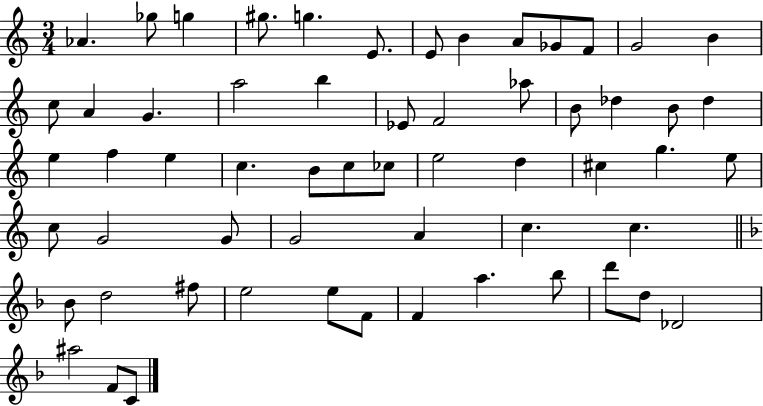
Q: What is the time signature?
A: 3/4